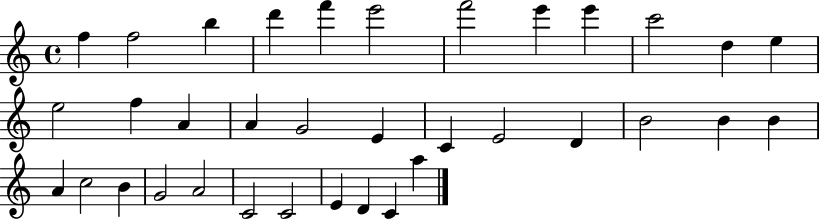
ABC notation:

X:1
T:
M:C
L:1/8
K:C
f2 f4 b2 | d'2 f'2 e'4 | f'4 e'2 e'2 | c'4 d2 e2 |
e4 f2 A2 | A2 G4 E2 | C2 E4 D2 | B4 B2 B2 |
A2 c4 B2 | G4 A4 | C4 C4 | E2 D2 C2 a2 |]